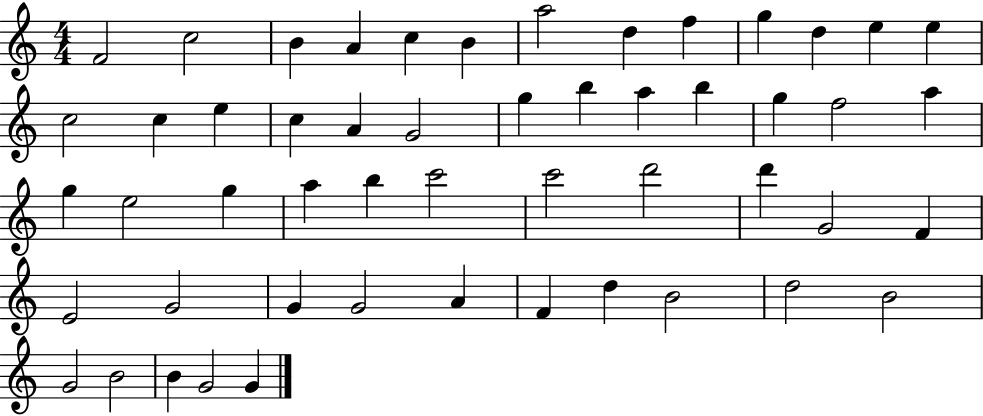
X:1
T:
M:4/4
L:1/8
K:C
F4 c4 | B2 A2 c2 B2 | a4 d2 f2 | g2 d2 e2 e2 |
c4 c2 e2 | c2 A2 G4 | g2 b2 a2 b2 | g2 f4 a2 |
g2 e4 g2 | a2 b2 c'4 | c'4 d'4 | d'2 G4 F2 |
E4 G4 | G2 G4 A2 | F2 d2 B4 | d4 B4 |
G4 B4 | B2 G4 G2 |]